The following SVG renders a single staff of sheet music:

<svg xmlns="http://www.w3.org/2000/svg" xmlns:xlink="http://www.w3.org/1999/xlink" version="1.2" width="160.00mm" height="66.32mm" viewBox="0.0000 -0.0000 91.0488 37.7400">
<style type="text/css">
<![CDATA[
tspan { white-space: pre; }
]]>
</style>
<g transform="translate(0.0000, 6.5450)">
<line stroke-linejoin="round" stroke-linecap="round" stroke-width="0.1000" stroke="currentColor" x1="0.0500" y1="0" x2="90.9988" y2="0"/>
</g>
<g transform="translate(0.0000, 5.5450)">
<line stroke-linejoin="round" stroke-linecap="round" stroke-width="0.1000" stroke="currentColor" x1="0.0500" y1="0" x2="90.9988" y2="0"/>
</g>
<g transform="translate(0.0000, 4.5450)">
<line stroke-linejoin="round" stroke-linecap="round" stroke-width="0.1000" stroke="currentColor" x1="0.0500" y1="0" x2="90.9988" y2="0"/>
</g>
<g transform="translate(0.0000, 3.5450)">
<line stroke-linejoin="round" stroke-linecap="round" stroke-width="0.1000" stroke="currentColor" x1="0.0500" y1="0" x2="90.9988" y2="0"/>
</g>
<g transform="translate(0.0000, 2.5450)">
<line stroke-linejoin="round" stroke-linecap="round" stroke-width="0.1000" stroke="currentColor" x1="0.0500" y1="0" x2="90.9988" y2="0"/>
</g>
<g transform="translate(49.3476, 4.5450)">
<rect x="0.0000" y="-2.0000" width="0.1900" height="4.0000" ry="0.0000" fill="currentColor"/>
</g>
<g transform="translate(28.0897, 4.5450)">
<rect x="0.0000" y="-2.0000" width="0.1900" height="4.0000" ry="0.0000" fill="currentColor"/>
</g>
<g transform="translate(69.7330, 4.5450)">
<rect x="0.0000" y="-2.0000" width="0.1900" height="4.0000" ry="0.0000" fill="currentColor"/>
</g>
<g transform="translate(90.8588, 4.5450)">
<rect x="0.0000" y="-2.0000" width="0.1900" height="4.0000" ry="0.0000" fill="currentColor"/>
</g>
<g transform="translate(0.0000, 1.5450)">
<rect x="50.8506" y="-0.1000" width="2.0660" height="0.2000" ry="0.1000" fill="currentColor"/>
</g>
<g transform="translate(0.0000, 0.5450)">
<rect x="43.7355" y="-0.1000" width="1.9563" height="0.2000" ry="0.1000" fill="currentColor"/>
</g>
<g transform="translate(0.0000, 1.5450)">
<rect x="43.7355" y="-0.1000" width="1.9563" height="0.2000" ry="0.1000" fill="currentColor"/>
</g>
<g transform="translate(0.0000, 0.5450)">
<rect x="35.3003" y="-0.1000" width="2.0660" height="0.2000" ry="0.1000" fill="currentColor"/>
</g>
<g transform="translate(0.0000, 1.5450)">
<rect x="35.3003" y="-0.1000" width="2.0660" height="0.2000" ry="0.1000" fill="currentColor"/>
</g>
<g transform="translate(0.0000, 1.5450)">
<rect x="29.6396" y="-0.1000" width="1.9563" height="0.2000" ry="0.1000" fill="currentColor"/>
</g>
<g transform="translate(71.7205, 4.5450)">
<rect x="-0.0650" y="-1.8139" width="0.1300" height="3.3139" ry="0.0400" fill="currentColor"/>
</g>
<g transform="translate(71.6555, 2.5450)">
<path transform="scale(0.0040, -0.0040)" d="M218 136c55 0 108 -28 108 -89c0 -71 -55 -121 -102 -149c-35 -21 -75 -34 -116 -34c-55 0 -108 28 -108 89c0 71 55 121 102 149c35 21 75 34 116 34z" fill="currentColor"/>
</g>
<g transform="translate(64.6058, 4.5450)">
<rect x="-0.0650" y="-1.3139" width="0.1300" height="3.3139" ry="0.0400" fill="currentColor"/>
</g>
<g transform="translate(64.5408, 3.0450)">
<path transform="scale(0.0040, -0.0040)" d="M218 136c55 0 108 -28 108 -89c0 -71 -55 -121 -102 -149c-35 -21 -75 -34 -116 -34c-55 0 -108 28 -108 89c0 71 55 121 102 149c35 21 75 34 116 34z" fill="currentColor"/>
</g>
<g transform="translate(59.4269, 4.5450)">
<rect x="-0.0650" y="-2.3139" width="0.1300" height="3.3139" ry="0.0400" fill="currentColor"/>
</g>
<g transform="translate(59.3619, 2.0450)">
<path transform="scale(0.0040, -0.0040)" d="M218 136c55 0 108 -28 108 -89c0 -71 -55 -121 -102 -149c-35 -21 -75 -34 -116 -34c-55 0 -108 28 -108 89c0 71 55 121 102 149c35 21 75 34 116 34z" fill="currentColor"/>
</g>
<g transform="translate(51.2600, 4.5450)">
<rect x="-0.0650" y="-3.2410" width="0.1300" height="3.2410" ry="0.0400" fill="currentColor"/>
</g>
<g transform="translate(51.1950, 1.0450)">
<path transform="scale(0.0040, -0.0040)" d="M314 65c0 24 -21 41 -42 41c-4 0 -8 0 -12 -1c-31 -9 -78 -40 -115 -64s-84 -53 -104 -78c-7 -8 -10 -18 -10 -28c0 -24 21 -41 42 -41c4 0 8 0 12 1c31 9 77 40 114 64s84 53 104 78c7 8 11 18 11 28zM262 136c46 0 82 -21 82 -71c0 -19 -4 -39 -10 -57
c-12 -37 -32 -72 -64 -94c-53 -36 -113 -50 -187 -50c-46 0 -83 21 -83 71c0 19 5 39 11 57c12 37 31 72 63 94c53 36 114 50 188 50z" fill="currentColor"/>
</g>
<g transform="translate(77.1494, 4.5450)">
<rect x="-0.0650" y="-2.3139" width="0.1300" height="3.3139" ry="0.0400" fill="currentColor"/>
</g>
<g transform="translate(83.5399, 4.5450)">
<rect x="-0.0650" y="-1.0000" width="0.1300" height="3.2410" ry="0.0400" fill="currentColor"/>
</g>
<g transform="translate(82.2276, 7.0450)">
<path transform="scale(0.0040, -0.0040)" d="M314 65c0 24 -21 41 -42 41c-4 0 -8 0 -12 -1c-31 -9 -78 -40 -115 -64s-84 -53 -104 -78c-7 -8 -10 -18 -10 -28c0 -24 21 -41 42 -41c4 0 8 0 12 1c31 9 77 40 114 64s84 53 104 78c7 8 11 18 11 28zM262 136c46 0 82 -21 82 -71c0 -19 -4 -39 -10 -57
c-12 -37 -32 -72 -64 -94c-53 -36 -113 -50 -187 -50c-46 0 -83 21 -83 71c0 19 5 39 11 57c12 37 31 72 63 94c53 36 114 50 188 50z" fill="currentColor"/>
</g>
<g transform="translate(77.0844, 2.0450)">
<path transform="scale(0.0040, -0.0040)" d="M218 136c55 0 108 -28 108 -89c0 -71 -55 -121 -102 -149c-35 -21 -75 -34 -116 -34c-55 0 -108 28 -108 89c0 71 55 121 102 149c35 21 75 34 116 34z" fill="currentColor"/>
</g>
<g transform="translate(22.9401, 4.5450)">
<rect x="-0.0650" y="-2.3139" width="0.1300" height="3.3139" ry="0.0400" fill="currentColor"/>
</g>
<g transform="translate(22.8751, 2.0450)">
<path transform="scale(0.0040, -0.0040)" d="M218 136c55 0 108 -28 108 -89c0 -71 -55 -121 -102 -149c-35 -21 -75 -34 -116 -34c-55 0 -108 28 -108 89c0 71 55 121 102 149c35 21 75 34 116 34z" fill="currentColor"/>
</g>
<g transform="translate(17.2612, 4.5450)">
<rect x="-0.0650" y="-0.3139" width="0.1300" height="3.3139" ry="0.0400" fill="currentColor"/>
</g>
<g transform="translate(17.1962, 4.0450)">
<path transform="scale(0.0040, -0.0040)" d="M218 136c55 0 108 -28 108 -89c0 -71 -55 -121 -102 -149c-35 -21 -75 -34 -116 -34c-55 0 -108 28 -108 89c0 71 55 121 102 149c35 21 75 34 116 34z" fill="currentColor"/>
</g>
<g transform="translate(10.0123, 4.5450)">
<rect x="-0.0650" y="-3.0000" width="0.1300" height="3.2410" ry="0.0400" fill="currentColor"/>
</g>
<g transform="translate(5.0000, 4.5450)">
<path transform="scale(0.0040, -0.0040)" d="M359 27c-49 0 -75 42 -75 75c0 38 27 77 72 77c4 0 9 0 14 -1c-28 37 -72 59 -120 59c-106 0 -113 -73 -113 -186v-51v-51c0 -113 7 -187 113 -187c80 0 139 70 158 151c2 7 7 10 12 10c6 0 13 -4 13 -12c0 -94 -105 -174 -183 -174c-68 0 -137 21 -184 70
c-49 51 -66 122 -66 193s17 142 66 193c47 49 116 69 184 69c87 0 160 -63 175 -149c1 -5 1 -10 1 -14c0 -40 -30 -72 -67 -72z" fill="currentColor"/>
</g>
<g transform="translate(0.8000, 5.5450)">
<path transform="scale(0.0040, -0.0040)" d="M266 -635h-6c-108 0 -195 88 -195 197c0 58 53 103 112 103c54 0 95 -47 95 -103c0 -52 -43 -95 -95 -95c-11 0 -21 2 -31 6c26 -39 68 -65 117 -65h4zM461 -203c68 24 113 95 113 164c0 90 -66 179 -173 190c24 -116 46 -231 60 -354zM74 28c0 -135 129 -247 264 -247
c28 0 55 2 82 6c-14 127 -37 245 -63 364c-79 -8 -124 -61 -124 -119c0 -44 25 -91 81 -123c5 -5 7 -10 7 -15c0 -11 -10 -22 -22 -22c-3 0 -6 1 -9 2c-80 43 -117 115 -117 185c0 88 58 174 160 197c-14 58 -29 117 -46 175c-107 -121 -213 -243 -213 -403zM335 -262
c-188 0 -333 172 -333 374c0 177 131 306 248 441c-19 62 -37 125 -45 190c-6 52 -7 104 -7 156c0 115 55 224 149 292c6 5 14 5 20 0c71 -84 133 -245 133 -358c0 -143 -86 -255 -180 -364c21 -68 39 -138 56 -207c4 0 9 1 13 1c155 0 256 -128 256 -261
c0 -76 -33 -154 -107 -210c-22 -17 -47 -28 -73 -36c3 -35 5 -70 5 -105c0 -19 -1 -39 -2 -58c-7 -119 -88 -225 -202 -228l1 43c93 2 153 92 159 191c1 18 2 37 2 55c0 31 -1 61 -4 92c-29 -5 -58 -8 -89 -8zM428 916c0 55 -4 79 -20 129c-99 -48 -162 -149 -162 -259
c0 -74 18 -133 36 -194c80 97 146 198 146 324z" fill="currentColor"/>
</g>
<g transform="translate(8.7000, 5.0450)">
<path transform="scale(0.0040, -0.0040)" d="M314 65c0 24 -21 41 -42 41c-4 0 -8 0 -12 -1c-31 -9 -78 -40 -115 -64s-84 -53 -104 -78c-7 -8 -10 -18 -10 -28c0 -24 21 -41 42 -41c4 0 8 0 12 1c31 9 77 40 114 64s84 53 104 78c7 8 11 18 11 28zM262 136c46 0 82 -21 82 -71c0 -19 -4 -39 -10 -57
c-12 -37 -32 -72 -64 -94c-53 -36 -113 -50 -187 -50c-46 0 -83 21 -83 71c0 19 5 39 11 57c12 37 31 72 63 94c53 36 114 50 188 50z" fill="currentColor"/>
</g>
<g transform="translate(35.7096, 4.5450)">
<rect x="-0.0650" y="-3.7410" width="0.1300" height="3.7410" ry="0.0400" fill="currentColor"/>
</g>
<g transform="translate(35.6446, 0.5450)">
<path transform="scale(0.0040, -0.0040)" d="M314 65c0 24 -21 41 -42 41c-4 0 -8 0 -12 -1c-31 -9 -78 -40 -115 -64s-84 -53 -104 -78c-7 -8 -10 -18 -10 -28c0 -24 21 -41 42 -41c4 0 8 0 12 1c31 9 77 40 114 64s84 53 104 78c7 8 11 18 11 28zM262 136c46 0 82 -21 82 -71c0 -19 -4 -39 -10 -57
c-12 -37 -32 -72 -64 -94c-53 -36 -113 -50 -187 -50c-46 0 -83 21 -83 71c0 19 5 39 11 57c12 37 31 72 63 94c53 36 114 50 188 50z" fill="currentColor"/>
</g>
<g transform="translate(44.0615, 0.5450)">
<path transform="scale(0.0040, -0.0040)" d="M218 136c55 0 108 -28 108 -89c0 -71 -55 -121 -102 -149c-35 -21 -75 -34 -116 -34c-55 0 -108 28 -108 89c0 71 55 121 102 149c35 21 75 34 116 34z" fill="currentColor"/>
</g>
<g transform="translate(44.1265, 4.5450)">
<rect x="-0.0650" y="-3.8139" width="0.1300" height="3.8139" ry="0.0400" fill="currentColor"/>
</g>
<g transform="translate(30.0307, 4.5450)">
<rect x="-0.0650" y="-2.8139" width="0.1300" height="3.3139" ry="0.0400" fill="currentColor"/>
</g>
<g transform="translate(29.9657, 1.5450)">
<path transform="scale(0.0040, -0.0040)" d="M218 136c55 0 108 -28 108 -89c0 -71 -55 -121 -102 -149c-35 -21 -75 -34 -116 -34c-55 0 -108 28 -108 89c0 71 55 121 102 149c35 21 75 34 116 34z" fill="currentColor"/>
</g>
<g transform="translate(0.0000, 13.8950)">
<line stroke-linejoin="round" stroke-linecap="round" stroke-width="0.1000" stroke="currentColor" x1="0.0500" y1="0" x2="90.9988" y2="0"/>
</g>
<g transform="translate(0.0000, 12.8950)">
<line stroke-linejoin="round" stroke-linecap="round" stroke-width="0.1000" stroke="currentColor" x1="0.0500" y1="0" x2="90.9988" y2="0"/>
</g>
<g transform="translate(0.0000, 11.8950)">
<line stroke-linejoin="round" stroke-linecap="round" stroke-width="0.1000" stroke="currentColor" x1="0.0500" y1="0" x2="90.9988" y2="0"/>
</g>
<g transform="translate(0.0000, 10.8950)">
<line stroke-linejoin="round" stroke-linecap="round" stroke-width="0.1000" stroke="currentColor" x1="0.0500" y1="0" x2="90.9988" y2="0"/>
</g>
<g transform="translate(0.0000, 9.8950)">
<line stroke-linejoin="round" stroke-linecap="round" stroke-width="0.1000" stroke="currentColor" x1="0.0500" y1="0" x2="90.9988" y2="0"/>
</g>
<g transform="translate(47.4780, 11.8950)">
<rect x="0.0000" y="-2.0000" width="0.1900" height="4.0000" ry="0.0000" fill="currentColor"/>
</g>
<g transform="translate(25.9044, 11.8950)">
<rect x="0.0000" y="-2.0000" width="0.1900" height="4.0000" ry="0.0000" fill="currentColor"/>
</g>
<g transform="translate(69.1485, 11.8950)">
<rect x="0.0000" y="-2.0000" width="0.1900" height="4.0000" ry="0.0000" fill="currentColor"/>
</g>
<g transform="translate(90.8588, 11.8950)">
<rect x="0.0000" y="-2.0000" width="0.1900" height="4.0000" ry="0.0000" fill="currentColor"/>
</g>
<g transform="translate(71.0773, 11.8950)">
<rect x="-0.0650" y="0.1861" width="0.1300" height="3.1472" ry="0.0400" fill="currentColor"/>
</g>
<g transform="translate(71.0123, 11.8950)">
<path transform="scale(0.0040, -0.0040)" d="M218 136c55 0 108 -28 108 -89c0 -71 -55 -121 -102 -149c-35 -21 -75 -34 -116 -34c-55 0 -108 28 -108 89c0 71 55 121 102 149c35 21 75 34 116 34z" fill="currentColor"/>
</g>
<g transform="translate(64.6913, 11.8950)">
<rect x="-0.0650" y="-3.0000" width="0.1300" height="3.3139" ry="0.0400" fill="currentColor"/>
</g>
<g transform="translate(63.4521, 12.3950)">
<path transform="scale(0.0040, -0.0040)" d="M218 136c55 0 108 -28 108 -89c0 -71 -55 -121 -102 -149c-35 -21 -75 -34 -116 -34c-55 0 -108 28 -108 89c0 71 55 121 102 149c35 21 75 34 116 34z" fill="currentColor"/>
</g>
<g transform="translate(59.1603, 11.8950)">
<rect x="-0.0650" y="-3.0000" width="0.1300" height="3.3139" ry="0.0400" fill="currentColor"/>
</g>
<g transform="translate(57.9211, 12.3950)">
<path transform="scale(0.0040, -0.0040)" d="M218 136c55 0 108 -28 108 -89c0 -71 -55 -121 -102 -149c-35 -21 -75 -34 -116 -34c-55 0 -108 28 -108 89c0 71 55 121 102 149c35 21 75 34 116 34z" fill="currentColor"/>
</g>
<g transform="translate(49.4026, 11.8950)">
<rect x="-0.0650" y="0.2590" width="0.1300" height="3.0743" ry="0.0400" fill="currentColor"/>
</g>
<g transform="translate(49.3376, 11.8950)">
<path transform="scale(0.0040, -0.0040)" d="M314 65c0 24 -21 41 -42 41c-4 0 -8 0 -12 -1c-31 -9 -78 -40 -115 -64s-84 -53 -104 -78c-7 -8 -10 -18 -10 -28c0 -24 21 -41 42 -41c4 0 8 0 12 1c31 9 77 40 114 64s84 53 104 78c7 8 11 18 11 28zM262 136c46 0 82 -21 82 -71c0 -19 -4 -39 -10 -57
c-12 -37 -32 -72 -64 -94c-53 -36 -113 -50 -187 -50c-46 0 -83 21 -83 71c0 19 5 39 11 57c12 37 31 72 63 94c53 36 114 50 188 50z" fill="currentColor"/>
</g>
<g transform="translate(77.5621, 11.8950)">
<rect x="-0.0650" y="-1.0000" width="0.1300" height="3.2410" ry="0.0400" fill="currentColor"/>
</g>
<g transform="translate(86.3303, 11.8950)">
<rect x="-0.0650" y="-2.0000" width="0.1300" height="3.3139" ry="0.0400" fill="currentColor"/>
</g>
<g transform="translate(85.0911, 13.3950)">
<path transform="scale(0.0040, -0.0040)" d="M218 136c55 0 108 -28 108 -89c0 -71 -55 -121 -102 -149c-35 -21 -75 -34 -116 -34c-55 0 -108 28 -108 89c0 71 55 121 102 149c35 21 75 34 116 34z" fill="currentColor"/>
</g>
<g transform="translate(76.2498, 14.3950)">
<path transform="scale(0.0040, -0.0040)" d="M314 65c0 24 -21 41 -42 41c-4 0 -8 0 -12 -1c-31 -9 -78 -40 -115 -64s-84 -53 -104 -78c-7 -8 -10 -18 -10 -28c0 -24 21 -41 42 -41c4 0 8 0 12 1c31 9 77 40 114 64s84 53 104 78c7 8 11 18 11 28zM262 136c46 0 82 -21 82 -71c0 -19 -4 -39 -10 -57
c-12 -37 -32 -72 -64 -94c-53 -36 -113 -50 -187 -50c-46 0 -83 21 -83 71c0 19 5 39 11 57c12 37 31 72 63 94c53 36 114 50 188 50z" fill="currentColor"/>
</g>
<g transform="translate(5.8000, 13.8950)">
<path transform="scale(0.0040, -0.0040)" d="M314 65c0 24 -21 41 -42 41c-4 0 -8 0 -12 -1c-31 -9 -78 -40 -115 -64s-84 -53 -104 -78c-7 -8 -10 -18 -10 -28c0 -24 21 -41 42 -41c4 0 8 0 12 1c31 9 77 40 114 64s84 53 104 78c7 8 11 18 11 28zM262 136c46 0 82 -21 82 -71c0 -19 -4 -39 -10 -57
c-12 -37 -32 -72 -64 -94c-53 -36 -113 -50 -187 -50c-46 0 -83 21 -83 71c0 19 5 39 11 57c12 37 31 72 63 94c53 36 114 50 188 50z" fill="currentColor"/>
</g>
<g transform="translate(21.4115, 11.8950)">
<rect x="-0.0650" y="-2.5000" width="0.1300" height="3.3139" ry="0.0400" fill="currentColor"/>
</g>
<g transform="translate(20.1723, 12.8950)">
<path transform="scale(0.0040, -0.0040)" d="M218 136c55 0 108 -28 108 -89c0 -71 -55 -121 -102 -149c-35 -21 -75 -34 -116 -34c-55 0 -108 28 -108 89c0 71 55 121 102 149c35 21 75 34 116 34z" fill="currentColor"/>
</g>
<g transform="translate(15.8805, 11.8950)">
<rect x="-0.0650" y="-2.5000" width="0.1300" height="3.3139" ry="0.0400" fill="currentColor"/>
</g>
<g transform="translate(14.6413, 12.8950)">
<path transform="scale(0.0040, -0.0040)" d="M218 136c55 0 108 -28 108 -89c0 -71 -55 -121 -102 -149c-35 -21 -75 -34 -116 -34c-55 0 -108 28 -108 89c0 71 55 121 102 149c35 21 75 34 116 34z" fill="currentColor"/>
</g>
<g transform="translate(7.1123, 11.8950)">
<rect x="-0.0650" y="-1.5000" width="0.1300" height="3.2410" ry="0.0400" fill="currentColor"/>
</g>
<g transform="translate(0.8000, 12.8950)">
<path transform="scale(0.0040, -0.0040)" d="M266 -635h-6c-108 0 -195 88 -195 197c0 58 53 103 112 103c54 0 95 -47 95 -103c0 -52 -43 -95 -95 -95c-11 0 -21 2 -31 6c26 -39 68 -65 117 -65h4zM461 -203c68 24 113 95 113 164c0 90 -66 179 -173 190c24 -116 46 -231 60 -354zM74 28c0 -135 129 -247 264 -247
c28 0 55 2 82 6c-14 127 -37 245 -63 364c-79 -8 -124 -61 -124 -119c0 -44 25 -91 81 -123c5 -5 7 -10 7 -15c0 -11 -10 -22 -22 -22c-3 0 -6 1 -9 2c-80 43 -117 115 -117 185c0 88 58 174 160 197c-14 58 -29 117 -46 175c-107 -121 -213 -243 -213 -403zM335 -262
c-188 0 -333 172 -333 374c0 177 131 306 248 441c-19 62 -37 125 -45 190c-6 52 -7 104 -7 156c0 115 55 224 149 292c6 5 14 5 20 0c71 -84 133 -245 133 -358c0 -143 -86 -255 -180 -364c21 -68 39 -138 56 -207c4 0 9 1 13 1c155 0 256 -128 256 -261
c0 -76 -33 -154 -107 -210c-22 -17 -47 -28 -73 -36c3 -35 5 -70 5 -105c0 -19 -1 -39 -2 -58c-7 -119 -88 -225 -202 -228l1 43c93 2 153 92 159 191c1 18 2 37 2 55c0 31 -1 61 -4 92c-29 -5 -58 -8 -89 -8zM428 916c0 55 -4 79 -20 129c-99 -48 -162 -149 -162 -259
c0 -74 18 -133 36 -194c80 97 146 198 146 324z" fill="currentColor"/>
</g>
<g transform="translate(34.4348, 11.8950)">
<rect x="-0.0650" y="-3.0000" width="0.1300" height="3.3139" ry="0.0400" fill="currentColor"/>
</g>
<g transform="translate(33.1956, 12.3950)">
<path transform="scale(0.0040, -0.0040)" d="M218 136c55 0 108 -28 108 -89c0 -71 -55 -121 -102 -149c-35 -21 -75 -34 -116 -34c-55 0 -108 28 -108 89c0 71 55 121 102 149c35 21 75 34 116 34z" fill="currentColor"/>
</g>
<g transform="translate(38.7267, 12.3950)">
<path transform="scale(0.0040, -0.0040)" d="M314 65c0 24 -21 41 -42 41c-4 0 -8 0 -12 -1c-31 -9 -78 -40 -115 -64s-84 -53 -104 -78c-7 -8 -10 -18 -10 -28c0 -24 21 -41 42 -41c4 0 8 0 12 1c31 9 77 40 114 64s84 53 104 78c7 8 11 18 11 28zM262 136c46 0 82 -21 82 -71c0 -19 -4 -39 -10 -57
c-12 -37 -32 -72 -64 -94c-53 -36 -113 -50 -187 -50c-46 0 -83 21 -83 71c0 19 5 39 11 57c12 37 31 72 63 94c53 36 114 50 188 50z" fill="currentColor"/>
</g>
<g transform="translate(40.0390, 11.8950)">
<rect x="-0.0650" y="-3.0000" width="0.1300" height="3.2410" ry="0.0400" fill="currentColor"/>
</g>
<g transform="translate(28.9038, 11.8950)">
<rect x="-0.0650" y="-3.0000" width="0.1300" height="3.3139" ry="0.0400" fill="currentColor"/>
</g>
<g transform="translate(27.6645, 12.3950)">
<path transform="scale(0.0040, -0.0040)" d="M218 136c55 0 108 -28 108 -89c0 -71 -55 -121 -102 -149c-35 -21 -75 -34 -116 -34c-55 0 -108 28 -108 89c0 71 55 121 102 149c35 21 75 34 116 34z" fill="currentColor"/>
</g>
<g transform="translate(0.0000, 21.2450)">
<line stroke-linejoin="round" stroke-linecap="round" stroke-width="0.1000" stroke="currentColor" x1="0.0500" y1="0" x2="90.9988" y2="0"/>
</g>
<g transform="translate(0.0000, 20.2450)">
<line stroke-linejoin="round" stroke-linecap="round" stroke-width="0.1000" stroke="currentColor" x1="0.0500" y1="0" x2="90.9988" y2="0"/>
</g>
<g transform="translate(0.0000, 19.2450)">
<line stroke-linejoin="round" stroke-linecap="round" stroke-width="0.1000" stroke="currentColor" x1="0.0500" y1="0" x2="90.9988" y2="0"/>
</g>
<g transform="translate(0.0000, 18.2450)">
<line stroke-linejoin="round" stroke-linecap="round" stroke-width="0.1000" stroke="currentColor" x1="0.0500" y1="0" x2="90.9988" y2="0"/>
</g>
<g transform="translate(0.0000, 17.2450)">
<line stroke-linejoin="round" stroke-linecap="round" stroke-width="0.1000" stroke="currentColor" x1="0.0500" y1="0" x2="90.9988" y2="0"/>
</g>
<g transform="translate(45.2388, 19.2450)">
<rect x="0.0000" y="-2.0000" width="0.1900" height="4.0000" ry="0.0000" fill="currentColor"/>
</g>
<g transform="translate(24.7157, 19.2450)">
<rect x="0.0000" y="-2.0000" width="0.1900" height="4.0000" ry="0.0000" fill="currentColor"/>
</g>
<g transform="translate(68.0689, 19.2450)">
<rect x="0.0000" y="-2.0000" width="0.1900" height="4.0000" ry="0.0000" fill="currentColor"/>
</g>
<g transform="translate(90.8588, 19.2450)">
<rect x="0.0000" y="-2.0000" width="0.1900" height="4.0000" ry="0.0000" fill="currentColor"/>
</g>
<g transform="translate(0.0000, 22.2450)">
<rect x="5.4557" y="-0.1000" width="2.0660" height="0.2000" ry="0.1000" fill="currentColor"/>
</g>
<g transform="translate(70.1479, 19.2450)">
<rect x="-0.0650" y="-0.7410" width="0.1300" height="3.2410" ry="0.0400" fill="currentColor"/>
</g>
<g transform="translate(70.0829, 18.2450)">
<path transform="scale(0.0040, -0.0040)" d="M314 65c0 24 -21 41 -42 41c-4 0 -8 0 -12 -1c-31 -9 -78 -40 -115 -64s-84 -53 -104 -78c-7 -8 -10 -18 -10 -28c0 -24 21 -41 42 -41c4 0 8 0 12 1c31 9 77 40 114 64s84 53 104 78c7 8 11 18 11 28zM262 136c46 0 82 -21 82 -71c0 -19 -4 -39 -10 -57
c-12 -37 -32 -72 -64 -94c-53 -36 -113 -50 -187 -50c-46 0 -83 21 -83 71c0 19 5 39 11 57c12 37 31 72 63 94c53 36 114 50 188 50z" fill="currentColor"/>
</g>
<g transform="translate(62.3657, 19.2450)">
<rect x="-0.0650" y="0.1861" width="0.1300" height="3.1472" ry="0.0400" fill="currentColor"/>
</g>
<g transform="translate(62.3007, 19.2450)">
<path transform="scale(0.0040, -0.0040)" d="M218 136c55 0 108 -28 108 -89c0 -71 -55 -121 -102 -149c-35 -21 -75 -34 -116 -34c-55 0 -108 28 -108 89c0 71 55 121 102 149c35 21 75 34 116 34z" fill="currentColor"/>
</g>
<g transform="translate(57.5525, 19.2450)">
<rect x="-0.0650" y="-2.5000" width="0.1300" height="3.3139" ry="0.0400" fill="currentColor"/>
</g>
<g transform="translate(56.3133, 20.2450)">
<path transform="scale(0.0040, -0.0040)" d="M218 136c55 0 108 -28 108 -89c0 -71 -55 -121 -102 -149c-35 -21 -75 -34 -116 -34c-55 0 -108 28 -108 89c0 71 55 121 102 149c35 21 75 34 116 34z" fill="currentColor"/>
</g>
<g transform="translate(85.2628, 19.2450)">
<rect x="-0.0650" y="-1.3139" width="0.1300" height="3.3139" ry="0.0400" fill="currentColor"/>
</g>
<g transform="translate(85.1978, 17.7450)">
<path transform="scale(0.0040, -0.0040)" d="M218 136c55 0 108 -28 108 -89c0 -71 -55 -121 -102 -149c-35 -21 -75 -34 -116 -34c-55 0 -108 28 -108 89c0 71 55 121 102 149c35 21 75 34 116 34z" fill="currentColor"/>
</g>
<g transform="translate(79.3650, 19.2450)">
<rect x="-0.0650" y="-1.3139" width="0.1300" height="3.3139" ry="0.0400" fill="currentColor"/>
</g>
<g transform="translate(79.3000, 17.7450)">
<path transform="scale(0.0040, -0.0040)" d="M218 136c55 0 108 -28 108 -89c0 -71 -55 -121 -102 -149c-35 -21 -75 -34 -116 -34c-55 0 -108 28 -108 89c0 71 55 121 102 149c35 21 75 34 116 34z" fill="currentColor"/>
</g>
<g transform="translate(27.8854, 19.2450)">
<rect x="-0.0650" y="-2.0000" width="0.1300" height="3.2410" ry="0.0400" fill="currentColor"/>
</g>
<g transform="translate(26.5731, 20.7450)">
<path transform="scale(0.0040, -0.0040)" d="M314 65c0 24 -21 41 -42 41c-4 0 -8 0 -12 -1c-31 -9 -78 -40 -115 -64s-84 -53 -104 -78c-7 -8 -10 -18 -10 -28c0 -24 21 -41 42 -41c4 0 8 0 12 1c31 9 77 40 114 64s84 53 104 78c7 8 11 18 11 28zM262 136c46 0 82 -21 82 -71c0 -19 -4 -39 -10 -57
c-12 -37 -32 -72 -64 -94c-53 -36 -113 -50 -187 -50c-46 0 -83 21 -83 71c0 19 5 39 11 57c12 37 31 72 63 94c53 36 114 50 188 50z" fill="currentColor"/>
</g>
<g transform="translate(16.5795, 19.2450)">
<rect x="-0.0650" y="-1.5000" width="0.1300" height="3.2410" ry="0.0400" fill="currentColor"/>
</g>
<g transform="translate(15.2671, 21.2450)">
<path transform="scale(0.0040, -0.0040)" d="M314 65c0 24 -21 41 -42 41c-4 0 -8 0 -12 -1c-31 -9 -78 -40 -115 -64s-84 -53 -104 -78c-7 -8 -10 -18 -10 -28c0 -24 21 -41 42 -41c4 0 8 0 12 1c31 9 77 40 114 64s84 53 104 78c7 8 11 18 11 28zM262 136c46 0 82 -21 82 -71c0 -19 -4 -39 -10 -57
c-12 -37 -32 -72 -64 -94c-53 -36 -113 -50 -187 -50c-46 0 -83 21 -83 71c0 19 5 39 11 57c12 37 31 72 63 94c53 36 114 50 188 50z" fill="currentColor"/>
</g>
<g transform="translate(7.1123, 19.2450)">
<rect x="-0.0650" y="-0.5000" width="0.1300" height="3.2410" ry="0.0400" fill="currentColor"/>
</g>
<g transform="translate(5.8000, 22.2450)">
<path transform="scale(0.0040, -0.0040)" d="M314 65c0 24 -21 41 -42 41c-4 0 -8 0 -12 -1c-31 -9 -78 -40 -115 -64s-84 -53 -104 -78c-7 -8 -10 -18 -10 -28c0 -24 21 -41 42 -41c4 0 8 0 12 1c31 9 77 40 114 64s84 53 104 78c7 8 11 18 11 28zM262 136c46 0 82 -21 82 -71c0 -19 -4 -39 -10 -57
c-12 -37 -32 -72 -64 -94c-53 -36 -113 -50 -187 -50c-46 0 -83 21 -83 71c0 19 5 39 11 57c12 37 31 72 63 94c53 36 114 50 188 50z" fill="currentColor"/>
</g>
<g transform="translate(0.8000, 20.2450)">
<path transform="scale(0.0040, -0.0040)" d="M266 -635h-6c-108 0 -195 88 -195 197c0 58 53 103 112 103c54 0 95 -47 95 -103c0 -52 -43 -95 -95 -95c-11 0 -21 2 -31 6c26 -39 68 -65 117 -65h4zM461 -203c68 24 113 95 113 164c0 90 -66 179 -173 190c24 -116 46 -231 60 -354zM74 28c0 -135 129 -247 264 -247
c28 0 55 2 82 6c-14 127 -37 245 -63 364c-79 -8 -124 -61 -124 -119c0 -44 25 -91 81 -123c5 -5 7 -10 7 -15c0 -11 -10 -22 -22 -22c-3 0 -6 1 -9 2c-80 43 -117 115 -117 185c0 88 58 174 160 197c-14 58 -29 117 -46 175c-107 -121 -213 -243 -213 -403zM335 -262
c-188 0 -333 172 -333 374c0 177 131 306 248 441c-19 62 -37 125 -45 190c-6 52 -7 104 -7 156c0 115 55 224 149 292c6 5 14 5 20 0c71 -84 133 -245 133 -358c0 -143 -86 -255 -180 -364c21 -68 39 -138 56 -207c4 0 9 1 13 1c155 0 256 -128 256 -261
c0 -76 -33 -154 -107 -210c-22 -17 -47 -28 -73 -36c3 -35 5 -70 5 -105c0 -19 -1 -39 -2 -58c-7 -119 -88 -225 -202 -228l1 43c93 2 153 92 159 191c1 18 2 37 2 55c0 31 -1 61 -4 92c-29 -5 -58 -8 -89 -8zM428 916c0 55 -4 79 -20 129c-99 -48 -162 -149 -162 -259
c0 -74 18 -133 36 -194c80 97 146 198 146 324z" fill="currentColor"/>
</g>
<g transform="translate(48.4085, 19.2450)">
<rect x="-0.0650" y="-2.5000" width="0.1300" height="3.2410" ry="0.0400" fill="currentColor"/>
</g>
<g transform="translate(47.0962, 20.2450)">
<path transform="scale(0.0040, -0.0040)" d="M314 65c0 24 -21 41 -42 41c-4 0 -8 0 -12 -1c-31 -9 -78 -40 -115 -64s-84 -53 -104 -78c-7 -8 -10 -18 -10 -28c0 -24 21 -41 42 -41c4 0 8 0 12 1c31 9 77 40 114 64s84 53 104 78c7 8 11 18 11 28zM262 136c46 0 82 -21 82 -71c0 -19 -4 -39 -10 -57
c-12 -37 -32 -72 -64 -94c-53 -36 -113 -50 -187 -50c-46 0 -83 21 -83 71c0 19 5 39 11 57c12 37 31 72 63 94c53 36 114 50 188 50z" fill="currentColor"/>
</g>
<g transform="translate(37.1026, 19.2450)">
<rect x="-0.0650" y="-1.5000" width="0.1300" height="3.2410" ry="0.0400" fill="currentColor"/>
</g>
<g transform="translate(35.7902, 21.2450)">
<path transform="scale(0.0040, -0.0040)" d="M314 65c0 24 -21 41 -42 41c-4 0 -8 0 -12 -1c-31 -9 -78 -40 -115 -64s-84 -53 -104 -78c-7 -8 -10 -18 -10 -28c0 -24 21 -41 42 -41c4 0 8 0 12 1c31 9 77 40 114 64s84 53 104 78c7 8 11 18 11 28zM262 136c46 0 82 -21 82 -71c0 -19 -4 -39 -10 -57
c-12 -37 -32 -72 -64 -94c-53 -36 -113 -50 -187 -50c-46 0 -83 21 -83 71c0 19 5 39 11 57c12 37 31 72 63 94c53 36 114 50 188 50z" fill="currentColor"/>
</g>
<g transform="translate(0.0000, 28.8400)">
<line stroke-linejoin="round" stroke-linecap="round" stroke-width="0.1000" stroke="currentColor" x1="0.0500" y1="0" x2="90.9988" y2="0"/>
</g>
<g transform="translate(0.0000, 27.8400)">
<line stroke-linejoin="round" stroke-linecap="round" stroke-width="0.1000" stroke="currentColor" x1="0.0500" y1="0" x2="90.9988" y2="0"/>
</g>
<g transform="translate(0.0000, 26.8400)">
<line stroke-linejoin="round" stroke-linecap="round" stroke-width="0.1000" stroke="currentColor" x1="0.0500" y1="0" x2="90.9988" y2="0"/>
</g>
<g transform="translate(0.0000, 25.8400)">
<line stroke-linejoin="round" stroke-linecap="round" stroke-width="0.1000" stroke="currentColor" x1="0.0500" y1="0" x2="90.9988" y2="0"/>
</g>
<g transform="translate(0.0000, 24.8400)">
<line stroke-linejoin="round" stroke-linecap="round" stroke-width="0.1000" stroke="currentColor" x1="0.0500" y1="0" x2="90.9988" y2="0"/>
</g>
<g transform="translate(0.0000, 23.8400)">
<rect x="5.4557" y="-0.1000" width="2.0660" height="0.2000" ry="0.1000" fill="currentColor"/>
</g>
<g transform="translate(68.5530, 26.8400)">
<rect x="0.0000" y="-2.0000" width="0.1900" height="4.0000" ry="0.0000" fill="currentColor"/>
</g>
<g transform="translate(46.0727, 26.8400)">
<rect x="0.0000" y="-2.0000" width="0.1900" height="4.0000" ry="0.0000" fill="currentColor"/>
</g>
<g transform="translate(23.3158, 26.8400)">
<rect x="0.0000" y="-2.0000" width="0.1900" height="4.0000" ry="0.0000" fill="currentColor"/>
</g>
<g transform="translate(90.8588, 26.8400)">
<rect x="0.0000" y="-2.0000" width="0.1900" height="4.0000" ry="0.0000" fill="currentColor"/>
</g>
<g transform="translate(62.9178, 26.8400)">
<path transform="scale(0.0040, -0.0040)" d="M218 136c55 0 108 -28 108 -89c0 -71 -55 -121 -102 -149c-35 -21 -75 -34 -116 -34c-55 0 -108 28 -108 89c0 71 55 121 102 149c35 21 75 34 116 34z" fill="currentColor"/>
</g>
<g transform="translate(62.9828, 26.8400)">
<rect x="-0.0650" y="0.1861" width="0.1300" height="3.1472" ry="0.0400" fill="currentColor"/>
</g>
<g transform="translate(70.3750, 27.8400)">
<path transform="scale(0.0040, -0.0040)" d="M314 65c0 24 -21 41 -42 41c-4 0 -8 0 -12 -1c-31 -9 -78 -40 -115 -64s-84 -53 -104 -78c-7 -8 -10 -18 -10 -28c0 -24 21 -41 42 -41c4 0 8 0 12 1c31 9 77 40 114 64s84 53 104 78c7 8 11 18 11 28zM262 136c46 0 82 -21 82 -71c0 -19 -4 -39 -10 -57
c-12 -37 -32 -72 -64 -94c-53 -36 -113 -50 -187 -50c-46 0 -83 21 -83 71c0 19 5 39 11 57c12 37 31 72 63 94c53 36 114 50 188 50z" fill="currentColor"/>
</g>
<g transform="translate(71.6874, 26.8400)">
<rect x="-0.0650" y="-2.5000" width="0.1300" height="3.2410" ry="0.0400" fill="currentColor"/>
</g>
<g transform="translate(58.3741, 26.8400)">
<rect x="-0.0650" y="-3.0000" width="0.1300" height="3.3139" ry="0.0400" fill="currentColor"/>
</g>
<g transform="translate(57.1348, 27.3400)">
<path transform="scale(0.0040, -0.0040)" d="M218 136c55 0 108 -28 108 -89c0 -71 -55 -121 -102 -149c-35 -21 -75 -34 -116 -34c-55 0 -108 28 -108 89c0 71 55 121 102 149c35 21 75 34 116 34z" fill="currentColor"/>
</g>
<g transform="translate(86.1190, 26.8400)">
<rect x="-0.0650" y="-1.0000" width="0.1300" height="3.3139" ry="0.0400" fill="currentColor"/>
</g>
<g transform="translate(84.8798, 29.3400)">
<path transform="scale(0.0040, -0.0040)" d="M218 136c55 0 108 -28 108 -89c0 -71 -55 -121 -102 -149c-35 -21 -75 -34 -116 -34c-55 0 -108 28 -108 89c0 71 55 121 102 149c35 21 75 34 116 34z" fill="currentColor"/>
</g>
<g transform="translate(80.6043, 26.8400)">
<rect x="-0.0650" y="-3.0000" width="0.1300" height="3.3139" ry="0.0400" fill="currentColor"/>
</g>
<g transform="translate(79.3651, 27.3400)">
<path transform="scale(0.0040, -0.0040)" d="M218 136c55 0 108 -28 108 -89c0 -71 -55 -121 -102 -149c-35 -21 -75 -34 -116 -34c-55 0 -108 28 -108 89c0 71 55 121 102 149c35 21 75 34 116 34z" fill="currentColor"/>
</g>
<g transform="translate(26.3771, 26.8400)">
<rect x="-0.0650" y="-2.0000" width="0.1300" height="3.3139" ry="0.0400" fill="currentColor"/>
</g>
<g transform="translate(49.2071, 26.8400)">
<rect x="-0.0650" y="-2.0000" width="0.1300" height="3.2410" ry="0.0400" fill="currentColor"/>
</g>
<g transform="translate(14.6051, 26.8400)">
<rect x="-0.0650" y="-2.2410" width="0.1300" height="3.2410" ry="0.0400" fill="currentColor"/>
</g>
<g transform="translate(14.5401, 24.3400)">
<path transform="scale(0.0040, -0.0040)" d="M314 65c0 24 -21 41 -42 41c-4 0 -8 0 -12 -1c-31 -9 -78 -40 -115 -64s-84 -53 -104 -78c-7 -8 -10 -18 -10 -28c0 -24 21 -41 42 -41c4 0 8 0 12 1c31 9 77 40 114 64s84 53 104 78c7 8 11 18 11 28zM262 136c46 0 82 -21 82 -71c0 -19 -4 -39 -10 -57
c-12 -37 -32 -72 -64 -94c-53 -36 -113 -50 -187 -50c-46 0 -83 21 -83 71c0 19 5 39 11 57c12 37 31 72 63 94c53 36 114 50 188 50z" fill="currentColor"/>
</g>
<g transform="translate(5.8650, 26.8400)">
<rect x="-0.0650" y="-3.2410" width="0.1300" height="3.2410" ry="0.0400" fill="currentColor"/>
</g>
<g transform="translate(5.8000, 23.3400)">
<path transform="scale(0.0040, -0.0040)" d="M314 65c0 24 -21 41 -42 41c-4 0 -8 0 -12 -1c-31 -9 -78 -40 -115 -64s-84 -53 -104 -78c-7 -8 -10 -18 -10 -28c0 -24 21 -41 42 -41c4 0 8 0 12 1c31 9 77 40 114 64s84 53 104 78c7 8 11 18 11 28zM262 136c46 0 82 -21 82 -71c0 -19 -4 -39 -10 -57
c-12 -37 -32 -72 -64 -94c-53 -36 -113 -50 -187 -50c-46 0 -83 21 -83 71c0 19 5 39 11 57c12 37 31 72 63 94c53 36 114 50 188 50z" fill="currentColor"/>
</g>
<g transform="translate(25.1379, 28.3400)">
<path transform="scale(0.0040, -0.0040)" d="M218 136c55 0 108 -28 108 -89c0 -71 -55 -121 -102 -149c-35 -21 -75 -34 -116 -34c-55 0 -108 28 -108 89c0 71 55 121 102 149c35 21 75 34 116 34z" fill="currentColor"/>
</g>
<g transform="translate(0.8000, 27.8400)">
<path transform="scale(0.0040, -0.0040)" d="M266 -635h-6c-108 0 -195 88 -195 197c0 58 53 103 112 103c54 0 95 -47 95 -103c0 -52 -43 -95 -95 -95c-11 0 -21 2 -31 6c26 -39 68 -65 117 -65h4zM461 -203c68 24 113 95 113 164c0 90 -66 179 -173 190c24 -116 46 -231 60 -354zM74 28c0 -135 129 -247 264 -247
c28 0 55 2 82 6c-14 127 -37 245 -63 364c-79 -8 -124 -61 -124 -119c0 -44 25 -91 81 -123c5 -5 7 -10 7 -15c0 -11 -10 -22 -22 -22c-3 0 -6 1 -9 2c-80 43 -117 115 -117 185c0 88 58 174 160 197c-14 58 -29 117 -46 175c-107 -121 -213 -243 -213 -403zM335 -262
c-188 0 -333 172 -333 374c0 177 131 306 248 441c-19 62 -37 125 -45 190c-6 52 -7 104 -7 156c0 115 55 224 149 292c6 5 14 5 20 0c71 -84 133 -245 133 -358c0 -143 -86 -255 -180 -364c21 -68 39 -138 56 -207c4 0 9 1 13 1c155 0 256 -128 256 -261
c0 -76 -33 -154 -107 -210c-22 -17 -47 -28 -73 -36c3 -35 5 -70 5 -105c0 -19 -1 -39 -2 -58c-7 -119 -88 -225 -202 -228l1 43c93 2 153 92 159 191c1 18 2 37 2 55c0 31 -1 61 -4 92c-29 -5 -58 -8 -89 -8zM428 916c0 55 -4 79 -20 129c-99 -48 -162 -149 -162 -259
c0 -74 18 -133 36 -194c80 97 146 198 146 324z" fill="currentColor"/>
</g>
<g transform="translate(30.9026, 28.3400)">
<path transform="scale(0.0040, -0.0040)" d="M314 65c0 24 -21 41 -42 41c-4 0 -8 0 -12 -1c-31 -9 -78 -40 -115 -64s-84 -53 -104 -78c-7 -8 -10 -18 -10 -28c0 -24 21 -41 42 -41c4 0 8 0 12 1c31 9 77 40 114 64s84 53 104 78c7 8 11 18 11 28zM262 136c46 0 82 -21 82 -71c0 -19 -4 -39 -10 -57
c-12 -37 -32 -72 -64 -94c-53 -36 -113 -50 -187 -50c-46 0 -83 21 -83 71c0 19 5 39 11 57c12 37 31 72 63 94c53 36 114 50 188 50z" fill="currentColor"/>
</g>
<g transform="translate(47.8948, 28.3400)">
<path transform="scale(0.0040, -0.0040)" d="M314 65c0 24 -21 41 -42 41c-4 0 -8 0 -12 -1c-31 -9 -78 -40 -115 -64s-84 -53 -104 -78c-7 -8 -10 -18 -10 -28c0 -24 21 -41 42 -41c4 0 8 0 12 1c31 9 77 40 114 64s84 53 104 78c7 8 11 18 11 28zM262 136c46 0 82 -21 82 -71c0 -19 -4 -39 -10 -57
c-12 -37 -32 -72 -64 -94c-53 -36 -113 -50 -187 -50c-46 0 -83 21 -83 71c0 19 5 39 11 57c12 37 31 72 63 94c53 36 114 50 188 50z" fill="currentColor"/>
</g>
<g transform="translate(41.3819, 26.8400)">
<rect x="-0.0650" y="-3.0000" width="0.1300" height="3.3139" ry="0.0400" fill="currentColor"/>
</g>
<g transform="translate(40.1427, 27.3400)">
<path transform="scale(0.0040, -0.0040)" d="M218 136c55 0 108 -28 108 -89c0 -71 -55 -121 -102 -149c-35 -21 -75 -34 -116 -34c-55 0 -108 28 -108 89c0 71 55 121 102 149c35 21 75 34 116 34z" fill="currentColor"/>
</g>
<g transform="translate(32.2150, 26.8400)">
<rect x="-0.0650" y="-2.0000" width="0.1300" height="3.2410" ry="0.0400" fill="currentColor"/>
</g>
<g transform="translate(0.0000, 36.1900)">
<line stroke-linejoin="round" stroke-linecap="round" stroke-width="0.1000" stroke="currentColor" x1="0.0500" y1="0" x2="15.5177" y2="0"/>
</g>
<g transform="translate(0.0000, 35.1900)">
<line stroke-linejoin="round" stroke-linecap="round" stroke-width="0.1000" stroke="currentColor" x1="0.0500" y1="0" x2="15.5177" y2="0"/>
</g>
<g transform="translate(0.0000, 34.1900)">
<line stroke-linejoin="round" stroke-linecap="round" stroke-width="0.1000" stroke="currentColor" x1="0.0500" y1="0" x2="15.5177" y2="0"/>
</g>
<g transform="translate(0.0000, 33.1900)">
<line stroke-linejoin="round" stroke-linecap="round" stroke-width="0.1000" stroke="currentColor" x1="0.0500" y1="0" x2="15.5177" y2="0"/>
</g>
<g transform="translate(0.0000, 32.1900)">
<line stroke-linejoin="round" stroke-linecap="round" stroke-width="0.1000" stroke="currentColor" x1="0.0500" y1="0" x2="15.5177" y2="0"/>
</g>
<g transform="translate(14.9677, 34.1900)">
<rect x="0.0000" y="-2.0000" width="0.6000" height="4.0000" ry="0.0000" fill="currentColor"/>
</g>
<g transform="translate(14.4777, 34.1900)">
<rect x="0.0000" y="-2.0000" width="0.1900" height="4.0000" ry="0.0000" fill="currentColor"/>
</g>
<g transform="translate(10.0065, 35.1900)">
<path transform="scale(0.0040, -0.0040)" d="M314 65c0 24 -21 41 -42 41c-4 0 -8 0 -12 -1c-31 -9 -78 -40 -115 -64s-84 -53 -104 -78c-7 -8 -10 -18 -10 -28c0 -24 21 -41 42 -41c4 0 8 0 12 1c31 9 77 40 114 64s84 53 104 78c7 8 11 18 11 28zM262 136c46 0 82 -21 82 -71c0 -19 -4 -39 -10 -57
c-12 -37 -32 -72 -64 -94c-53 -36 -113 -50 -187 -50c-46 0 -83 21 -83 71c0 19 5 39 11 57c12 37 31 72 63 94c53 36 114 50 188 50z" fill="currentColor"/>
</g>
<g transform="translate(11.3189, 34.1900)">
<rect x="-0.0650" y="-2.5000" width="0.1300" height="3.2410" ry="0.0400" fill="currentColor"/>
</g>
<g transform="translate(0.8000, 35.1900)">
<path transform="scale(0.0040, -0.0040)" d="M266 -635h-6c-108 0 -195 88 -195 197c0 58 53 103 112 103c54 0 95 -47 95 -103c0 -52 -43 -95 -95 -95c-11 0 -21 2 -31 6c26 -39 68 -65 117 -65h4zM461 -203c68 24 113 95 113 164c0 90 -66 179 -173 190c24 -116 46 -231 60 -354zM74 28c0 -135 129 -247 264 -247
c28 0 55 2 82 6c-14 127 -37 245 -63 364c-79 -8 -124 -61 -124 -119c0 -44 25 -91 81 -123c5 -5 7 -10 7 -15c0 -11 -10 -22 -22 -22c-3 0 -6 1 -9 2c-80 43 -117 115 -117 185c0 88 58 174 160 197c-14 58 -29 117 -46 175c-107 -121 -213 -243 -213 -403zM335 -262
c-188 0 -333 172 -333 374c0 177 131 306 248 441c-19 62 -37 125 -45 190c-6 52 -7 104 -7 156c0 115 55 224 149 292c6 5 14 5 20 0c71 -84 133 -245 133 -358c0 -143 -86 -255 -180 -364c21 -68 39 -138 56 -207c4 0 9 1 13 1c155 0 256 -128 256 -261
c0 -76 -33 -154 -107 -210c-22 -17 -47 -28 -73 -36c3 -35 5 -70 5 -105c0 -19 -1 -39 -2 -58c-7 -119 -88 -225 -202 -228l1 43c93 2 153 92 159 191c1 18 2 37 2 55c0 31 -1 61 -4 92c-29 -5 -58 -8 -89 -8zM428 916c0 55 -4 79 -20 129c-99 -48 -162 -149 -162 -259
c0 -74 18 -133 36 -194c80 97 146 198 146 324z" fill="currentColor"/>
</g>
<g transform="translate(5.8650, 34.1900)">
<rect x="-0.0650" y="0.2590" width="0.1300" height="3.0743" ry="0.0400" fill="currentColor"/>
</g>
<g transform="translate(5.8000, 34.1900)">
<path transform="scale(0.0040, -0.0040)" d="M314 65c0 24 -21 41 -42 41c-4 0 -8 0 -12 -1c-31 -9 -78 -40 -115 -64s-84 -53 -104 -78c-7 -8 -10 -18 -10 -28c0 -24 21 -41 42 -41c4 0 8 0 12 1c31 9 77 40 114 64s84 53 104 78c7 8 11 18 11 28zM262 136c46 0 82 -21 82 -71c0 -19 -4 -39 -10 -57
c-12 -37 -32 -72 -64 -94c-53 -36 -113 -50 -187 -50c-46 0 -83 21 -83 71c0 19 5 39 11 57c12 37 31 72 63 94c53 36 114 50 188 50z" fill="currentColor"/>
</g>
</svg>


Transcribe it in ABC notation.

X:1
T:
M:C
L:1/8
K:C
A4 c2 g2 | a2 c'4 c'2 | b4 g2 e2 | f2 g2 D4 |
E4 G2 G2 | A2 A2 A4 | B4 A2 A2 | B2 D4 F2 |
C4 E4 | F4 E4 | G4 G2 B2 | d4 e2 e2 |
b4 g4 | F2 F4 A2 | F4 A2 B2 | G4 A2 D2 |
B4 G4 |]